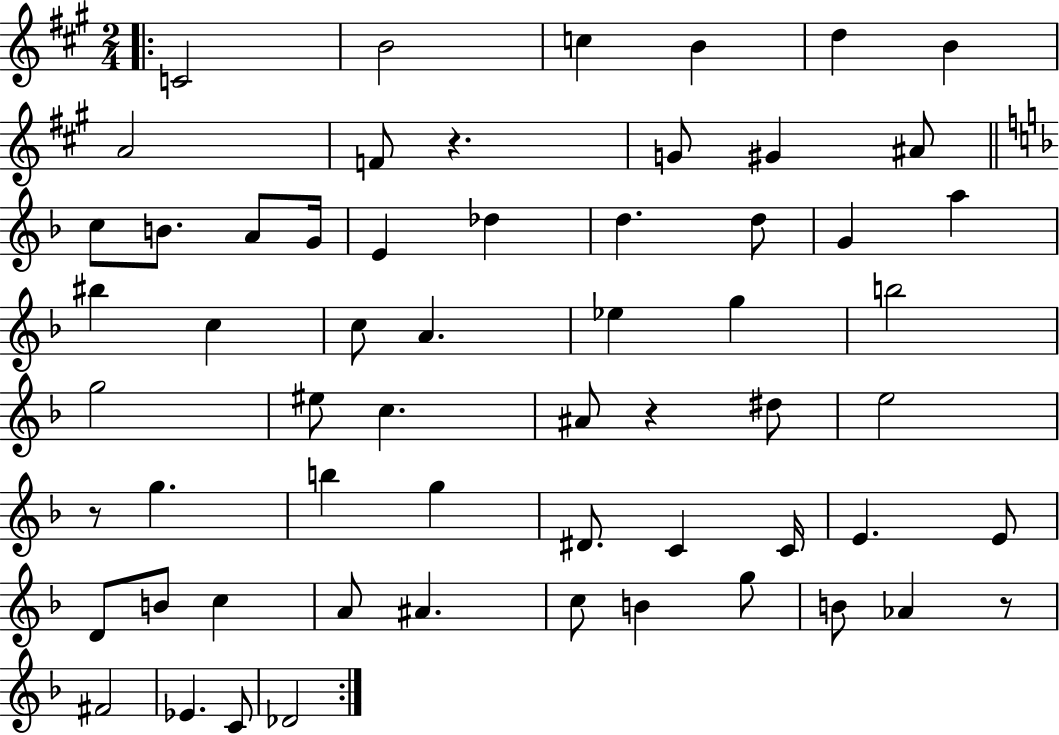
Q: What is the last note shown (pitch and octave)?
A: Db4